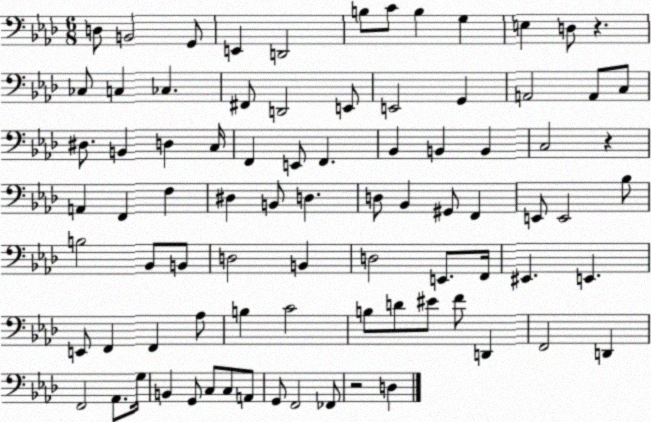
X:1
T:
M:6/8
L:1/8
K:Ab clef=bass
=D, =B,,4 G,, | =E,,2 =D,,4 | =B, C =B,2 G,2 | =E,2 =D, z3 |
_C, =C,2 _C,3 | ^F,, =D,,4 =E,, | =E,,4 G,,2 | =A,,4 =A,, C, |
^D,3/2 =B,,2 =D,2 C,/2 | F,,2 =E,, F,,3 | B,,2 =B,,2 =B,,2 | C,4 z2 |
=A,,2 F,,2 F,2 | ^D,2 =B,, =D,3 | =D, B,,2 ^G,, F,,2 | =E,, =E,,4 B, |
=B,4 _B,, =B,, | =D,4 =B,,2 | =D,4 =E,,3/2 F,,/2 | ^E,,3 =E,,3 |
=E,, F,,2 F,,2 A, | =B,2 C4 | =B, =D ^E F =D,,2 | F,,4 =D,,2 |
F,,4 A,,3/2 G,/2 | =B,,2 G,, C, C, =A,, | G,, F,,4 _F,, | z4 =D,2 |]